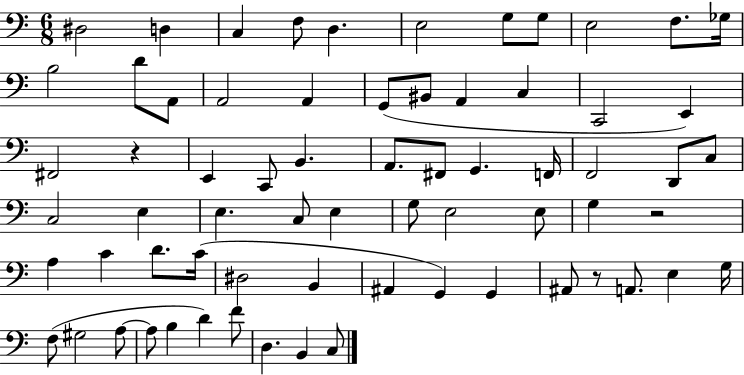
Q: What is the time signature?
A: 6/8